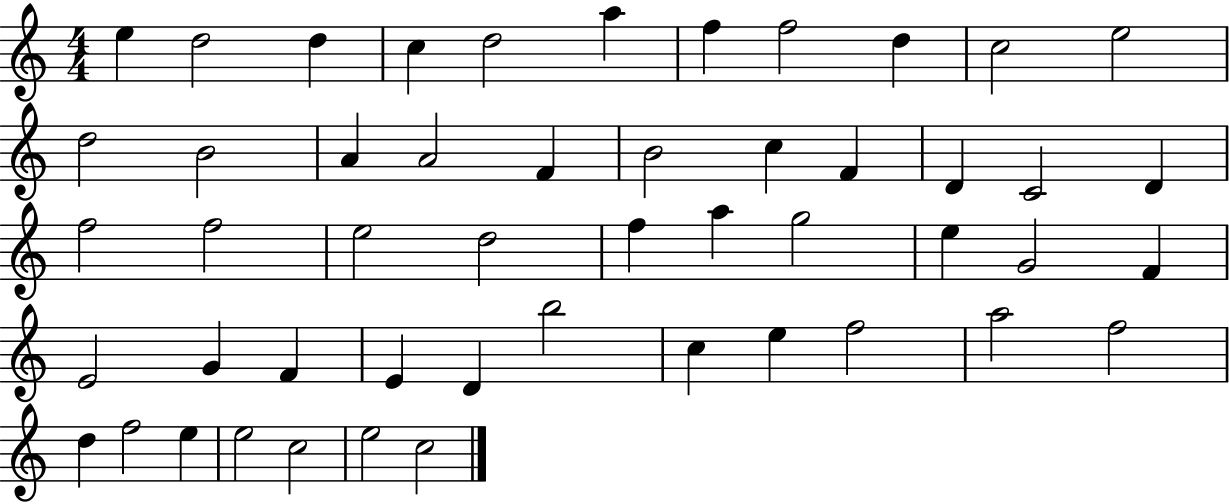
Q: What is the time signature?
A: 4/4